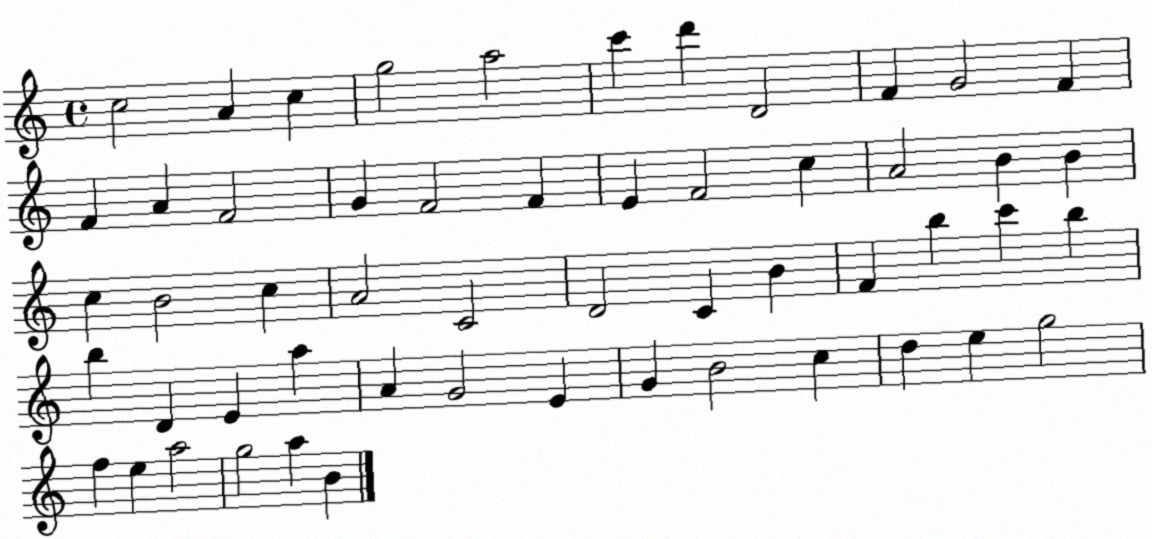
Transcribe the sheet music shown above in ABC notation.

X:1
T:
M:C
L:1/8
K:C
c4 A2 c2 | g4 a4 | c'2 d'2 D4 | F2 G4 F2 |
F2 A2 F4 | G2 F4 F2 | E2 F4 c2 | A4 B2 B2 |
c2 B4 c2 | A4 C4 | D4 C2 B2 | F2 b2 c'2 b2 |
b2 D2 E2 a2 | A2 G4 E2 | G2 B4 c2 | d2 e2 g4 |
f2 e2 a4 | g4 a2 B2 |]